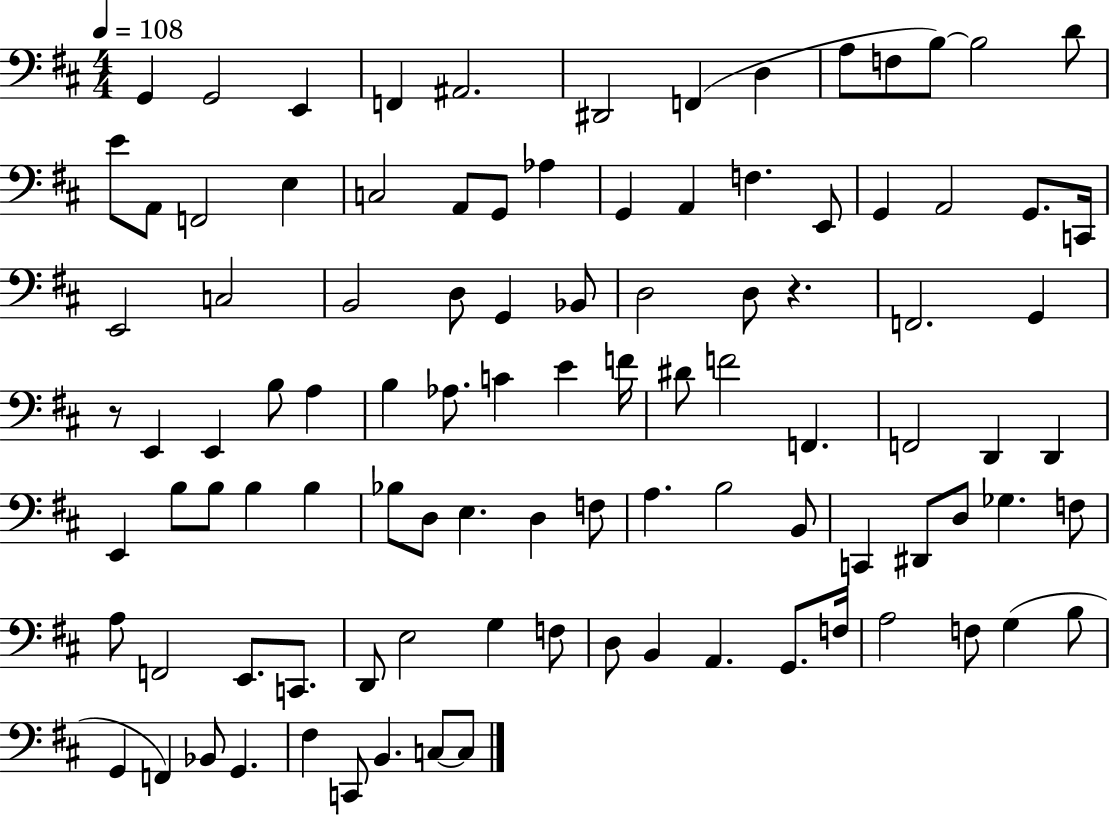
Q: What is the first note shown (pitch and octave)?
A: G2